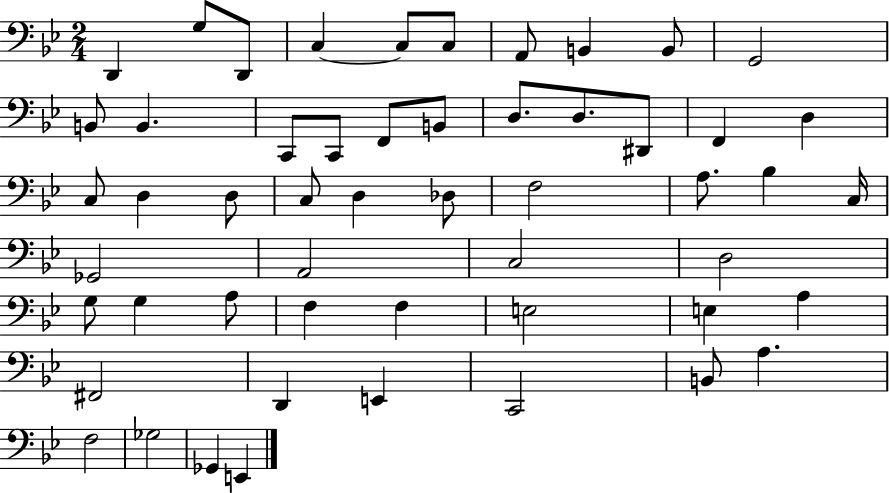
{
  \clef bass
  \numericTimeSignature
  \time 2/4
  \key bes \major
  d,4 g8 d,8 | c4~ c8 c8 | a,8 b,4 b,8 | g,2 | \break b,8 b,4. | c,8 c,8 f,8 b,8 | d8. d8. dis,8 | f,4 d4 | \break c8 d4 d8 | c8 d4 des8 | f2 | a8. bes4 c16 | \break ges,2 | a,2 | c2 | d2 | \break g8 g4 a8 | f4 f4 | e2 | e4 a4 | \break fis,2 | d,4 e,4 | c,2 | b,8 a4. | \break f2 | ges2 | ges,4 e,4 | \bar "|."
}